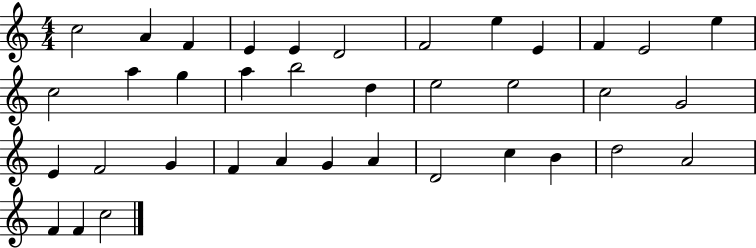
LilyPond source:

{
  \clef treble
  \numericTimeSignature
  \time 4/4
  \key c \major
  c''2 a'4 f'4 | e'4 e'4 d'2 | f'2 e''4 e'4 | f'4 e'2 e''4 | \break c''2 a''4 g''4 | a''4 b''2 d''4 | e''2 e''2 | c''2 g'2 | \break e'4 f'2 g'4 | f'4 a'4 g'4 a'4 | d'2 c''4 b'4 | d''2 a'2 | \break f'4 f'4 c''2 | \bar "|."
}